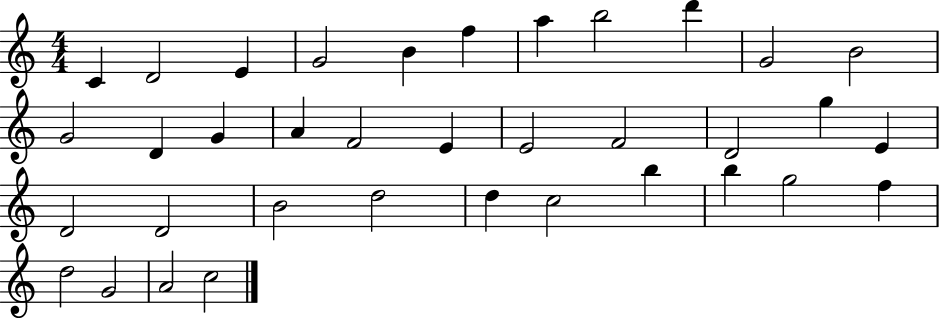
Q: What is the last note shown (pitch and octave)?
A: C5